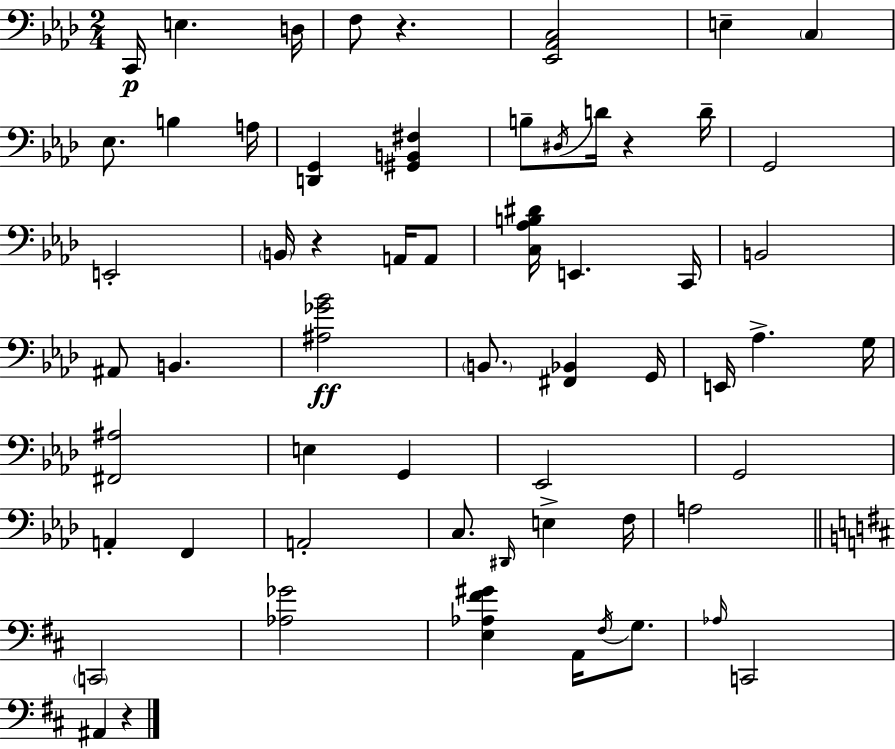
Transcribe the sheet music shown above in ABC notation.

X:1
T:
M:2/4
L:1/8
K:Fm clef=bass
!p!C,,/2 =E,3 =D,/2 | F, z3 | [E,,A,,C,]4 | !tenuto!=E,2 C,2 |
E,3/2 =B,2 =A,/2 | [=D,,G,,]2 [^G,,=B,,^F,]2 | !tenuto!=B, {/^D,/2} =D/2 z2 !tenuto!=D/2 | G,,4 |
.=E,,4 | =B,,/2 z2 =A,,/2 =A,, | [C,A,=B,^D]/2 =E,,3 C,,/2 | =B,,4 |
^A,, =B,,3 | !ff![^A,_GB]4 | =B,,3/2 [^F,,_B,,]2 G,,/2 | =E,,/2 !accent!A,3 G,/2 |
[^F,,^A,]4 | =E,2 G,,2 | E,,4 | G,,4 |
.=A,,2 F,,2 | .=A,,4 | C,3/2 {^D,,/2} !accent!=E,2 F,/2 | =A,4 ||
K:D clef=bass
=C,,4 | [_A,_G]4 | [E,_A,F^G]2 =A,,/2 {/F,/2} =G,3/2 | {_A,/2} =C,,4 |
^A,,2 z2 |]